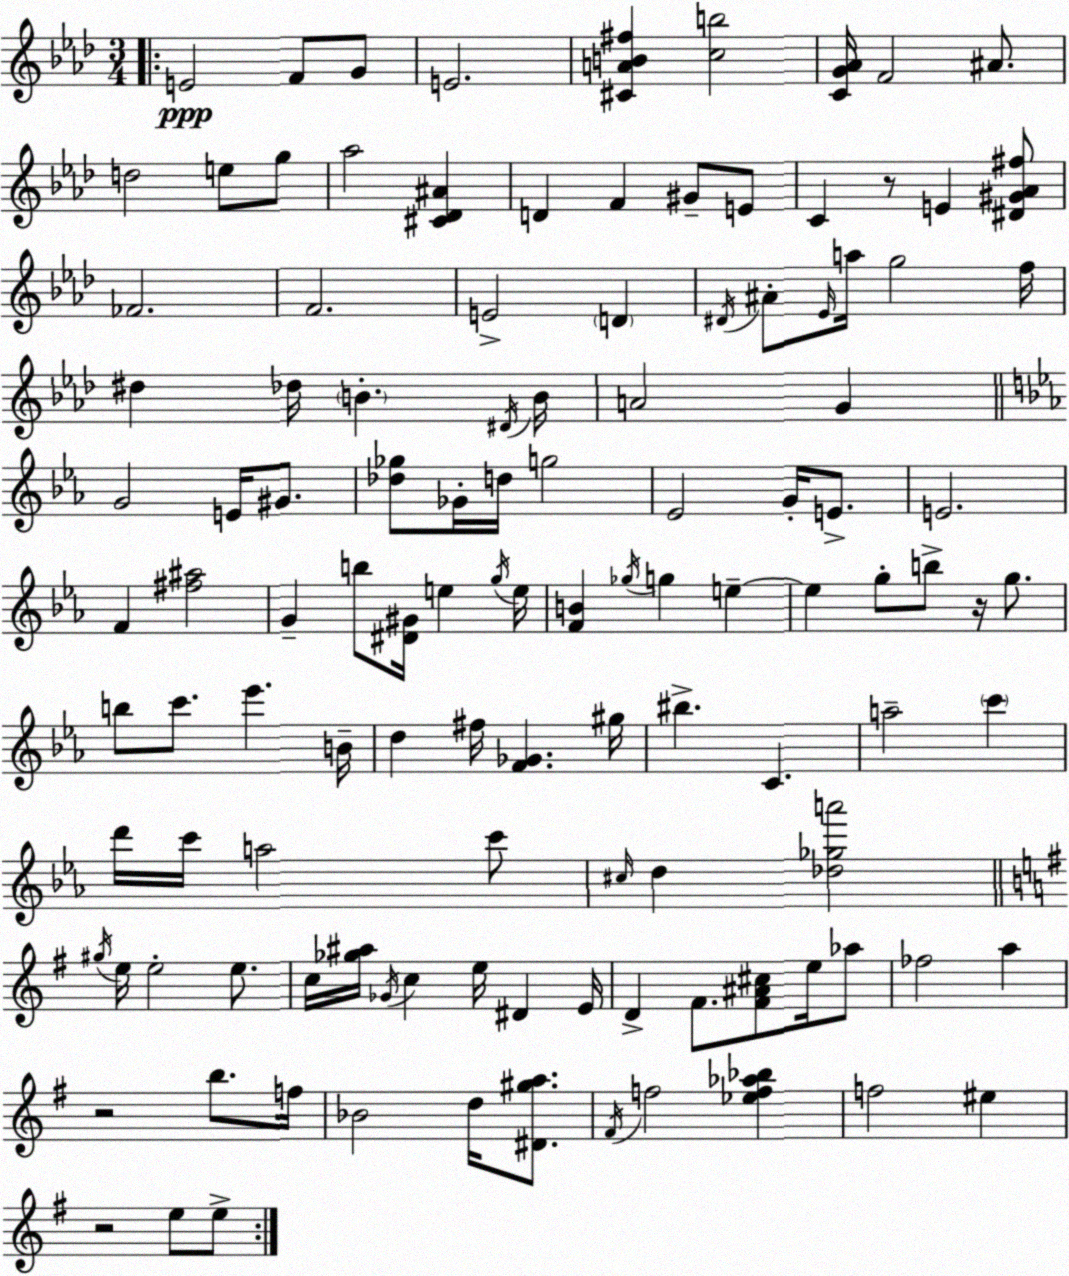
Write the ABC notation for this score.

X:1
T:
M:3/4
L:1/8
K:Ab
|: !ppp!=E4 F G | =E6 | [^C=A=B^f]2 [=c=b]4 | [CGA]/2 F4 ^A3/2 |
=d4 =e g | a4 [^CD^A]2 | =D2 F2 !tenuto!^G =E | C2 z =E2 [^D^GA^f] |
_F6 | F6 | !accent!=E4 =D2 | {/^D/2} .^A {E/2} =a/2 g4 f/2 |
^d2 _d/2 .=B3 {/^D/2} =B/2 | =A4 G2 ||
K:Eb
G4 =E/2 ^G3/2 | [_d_g] ._G/2 =d/2 =g4 | E4 .G/2 !accent!=E3/2 | =E6 |
F2 [^f^a]4 | !tenuto!G2 =b [^D^G]/2 =e2 {/=g/2} =e/2 | [F=B]2 {/_g/2} =g2 !tenuto!=e2- | =e2 .g !accent!=b z/2 g3/2 |
=b c'3/2 e'3 !tenuto!=B/2 | d2 ^f/2 [=F_G]3 ^g/2 | !accent!^b3 C3 | !tenuto!=a4 c'2 |
d'/2 c'/2 =a4 c' | {^c/2} d2 [_d_g=a']4 ||
K:Em
{/^g/2} e/2 .e4 e3/2 | c/2 [_g^a]/2 {/_G/2} c2 e/2 ^D2 E/2 | !accent!D2 F3/2 [F^A^c] e/2 _a | _f4 a2 |
z4 b3/2 =f/2 | _B4 d/2 [^D^ga]3/2 | {/F/2} =f4 [_e=f_a_b]2 | =f4 ^e2 |
z4 e !accent!e :|